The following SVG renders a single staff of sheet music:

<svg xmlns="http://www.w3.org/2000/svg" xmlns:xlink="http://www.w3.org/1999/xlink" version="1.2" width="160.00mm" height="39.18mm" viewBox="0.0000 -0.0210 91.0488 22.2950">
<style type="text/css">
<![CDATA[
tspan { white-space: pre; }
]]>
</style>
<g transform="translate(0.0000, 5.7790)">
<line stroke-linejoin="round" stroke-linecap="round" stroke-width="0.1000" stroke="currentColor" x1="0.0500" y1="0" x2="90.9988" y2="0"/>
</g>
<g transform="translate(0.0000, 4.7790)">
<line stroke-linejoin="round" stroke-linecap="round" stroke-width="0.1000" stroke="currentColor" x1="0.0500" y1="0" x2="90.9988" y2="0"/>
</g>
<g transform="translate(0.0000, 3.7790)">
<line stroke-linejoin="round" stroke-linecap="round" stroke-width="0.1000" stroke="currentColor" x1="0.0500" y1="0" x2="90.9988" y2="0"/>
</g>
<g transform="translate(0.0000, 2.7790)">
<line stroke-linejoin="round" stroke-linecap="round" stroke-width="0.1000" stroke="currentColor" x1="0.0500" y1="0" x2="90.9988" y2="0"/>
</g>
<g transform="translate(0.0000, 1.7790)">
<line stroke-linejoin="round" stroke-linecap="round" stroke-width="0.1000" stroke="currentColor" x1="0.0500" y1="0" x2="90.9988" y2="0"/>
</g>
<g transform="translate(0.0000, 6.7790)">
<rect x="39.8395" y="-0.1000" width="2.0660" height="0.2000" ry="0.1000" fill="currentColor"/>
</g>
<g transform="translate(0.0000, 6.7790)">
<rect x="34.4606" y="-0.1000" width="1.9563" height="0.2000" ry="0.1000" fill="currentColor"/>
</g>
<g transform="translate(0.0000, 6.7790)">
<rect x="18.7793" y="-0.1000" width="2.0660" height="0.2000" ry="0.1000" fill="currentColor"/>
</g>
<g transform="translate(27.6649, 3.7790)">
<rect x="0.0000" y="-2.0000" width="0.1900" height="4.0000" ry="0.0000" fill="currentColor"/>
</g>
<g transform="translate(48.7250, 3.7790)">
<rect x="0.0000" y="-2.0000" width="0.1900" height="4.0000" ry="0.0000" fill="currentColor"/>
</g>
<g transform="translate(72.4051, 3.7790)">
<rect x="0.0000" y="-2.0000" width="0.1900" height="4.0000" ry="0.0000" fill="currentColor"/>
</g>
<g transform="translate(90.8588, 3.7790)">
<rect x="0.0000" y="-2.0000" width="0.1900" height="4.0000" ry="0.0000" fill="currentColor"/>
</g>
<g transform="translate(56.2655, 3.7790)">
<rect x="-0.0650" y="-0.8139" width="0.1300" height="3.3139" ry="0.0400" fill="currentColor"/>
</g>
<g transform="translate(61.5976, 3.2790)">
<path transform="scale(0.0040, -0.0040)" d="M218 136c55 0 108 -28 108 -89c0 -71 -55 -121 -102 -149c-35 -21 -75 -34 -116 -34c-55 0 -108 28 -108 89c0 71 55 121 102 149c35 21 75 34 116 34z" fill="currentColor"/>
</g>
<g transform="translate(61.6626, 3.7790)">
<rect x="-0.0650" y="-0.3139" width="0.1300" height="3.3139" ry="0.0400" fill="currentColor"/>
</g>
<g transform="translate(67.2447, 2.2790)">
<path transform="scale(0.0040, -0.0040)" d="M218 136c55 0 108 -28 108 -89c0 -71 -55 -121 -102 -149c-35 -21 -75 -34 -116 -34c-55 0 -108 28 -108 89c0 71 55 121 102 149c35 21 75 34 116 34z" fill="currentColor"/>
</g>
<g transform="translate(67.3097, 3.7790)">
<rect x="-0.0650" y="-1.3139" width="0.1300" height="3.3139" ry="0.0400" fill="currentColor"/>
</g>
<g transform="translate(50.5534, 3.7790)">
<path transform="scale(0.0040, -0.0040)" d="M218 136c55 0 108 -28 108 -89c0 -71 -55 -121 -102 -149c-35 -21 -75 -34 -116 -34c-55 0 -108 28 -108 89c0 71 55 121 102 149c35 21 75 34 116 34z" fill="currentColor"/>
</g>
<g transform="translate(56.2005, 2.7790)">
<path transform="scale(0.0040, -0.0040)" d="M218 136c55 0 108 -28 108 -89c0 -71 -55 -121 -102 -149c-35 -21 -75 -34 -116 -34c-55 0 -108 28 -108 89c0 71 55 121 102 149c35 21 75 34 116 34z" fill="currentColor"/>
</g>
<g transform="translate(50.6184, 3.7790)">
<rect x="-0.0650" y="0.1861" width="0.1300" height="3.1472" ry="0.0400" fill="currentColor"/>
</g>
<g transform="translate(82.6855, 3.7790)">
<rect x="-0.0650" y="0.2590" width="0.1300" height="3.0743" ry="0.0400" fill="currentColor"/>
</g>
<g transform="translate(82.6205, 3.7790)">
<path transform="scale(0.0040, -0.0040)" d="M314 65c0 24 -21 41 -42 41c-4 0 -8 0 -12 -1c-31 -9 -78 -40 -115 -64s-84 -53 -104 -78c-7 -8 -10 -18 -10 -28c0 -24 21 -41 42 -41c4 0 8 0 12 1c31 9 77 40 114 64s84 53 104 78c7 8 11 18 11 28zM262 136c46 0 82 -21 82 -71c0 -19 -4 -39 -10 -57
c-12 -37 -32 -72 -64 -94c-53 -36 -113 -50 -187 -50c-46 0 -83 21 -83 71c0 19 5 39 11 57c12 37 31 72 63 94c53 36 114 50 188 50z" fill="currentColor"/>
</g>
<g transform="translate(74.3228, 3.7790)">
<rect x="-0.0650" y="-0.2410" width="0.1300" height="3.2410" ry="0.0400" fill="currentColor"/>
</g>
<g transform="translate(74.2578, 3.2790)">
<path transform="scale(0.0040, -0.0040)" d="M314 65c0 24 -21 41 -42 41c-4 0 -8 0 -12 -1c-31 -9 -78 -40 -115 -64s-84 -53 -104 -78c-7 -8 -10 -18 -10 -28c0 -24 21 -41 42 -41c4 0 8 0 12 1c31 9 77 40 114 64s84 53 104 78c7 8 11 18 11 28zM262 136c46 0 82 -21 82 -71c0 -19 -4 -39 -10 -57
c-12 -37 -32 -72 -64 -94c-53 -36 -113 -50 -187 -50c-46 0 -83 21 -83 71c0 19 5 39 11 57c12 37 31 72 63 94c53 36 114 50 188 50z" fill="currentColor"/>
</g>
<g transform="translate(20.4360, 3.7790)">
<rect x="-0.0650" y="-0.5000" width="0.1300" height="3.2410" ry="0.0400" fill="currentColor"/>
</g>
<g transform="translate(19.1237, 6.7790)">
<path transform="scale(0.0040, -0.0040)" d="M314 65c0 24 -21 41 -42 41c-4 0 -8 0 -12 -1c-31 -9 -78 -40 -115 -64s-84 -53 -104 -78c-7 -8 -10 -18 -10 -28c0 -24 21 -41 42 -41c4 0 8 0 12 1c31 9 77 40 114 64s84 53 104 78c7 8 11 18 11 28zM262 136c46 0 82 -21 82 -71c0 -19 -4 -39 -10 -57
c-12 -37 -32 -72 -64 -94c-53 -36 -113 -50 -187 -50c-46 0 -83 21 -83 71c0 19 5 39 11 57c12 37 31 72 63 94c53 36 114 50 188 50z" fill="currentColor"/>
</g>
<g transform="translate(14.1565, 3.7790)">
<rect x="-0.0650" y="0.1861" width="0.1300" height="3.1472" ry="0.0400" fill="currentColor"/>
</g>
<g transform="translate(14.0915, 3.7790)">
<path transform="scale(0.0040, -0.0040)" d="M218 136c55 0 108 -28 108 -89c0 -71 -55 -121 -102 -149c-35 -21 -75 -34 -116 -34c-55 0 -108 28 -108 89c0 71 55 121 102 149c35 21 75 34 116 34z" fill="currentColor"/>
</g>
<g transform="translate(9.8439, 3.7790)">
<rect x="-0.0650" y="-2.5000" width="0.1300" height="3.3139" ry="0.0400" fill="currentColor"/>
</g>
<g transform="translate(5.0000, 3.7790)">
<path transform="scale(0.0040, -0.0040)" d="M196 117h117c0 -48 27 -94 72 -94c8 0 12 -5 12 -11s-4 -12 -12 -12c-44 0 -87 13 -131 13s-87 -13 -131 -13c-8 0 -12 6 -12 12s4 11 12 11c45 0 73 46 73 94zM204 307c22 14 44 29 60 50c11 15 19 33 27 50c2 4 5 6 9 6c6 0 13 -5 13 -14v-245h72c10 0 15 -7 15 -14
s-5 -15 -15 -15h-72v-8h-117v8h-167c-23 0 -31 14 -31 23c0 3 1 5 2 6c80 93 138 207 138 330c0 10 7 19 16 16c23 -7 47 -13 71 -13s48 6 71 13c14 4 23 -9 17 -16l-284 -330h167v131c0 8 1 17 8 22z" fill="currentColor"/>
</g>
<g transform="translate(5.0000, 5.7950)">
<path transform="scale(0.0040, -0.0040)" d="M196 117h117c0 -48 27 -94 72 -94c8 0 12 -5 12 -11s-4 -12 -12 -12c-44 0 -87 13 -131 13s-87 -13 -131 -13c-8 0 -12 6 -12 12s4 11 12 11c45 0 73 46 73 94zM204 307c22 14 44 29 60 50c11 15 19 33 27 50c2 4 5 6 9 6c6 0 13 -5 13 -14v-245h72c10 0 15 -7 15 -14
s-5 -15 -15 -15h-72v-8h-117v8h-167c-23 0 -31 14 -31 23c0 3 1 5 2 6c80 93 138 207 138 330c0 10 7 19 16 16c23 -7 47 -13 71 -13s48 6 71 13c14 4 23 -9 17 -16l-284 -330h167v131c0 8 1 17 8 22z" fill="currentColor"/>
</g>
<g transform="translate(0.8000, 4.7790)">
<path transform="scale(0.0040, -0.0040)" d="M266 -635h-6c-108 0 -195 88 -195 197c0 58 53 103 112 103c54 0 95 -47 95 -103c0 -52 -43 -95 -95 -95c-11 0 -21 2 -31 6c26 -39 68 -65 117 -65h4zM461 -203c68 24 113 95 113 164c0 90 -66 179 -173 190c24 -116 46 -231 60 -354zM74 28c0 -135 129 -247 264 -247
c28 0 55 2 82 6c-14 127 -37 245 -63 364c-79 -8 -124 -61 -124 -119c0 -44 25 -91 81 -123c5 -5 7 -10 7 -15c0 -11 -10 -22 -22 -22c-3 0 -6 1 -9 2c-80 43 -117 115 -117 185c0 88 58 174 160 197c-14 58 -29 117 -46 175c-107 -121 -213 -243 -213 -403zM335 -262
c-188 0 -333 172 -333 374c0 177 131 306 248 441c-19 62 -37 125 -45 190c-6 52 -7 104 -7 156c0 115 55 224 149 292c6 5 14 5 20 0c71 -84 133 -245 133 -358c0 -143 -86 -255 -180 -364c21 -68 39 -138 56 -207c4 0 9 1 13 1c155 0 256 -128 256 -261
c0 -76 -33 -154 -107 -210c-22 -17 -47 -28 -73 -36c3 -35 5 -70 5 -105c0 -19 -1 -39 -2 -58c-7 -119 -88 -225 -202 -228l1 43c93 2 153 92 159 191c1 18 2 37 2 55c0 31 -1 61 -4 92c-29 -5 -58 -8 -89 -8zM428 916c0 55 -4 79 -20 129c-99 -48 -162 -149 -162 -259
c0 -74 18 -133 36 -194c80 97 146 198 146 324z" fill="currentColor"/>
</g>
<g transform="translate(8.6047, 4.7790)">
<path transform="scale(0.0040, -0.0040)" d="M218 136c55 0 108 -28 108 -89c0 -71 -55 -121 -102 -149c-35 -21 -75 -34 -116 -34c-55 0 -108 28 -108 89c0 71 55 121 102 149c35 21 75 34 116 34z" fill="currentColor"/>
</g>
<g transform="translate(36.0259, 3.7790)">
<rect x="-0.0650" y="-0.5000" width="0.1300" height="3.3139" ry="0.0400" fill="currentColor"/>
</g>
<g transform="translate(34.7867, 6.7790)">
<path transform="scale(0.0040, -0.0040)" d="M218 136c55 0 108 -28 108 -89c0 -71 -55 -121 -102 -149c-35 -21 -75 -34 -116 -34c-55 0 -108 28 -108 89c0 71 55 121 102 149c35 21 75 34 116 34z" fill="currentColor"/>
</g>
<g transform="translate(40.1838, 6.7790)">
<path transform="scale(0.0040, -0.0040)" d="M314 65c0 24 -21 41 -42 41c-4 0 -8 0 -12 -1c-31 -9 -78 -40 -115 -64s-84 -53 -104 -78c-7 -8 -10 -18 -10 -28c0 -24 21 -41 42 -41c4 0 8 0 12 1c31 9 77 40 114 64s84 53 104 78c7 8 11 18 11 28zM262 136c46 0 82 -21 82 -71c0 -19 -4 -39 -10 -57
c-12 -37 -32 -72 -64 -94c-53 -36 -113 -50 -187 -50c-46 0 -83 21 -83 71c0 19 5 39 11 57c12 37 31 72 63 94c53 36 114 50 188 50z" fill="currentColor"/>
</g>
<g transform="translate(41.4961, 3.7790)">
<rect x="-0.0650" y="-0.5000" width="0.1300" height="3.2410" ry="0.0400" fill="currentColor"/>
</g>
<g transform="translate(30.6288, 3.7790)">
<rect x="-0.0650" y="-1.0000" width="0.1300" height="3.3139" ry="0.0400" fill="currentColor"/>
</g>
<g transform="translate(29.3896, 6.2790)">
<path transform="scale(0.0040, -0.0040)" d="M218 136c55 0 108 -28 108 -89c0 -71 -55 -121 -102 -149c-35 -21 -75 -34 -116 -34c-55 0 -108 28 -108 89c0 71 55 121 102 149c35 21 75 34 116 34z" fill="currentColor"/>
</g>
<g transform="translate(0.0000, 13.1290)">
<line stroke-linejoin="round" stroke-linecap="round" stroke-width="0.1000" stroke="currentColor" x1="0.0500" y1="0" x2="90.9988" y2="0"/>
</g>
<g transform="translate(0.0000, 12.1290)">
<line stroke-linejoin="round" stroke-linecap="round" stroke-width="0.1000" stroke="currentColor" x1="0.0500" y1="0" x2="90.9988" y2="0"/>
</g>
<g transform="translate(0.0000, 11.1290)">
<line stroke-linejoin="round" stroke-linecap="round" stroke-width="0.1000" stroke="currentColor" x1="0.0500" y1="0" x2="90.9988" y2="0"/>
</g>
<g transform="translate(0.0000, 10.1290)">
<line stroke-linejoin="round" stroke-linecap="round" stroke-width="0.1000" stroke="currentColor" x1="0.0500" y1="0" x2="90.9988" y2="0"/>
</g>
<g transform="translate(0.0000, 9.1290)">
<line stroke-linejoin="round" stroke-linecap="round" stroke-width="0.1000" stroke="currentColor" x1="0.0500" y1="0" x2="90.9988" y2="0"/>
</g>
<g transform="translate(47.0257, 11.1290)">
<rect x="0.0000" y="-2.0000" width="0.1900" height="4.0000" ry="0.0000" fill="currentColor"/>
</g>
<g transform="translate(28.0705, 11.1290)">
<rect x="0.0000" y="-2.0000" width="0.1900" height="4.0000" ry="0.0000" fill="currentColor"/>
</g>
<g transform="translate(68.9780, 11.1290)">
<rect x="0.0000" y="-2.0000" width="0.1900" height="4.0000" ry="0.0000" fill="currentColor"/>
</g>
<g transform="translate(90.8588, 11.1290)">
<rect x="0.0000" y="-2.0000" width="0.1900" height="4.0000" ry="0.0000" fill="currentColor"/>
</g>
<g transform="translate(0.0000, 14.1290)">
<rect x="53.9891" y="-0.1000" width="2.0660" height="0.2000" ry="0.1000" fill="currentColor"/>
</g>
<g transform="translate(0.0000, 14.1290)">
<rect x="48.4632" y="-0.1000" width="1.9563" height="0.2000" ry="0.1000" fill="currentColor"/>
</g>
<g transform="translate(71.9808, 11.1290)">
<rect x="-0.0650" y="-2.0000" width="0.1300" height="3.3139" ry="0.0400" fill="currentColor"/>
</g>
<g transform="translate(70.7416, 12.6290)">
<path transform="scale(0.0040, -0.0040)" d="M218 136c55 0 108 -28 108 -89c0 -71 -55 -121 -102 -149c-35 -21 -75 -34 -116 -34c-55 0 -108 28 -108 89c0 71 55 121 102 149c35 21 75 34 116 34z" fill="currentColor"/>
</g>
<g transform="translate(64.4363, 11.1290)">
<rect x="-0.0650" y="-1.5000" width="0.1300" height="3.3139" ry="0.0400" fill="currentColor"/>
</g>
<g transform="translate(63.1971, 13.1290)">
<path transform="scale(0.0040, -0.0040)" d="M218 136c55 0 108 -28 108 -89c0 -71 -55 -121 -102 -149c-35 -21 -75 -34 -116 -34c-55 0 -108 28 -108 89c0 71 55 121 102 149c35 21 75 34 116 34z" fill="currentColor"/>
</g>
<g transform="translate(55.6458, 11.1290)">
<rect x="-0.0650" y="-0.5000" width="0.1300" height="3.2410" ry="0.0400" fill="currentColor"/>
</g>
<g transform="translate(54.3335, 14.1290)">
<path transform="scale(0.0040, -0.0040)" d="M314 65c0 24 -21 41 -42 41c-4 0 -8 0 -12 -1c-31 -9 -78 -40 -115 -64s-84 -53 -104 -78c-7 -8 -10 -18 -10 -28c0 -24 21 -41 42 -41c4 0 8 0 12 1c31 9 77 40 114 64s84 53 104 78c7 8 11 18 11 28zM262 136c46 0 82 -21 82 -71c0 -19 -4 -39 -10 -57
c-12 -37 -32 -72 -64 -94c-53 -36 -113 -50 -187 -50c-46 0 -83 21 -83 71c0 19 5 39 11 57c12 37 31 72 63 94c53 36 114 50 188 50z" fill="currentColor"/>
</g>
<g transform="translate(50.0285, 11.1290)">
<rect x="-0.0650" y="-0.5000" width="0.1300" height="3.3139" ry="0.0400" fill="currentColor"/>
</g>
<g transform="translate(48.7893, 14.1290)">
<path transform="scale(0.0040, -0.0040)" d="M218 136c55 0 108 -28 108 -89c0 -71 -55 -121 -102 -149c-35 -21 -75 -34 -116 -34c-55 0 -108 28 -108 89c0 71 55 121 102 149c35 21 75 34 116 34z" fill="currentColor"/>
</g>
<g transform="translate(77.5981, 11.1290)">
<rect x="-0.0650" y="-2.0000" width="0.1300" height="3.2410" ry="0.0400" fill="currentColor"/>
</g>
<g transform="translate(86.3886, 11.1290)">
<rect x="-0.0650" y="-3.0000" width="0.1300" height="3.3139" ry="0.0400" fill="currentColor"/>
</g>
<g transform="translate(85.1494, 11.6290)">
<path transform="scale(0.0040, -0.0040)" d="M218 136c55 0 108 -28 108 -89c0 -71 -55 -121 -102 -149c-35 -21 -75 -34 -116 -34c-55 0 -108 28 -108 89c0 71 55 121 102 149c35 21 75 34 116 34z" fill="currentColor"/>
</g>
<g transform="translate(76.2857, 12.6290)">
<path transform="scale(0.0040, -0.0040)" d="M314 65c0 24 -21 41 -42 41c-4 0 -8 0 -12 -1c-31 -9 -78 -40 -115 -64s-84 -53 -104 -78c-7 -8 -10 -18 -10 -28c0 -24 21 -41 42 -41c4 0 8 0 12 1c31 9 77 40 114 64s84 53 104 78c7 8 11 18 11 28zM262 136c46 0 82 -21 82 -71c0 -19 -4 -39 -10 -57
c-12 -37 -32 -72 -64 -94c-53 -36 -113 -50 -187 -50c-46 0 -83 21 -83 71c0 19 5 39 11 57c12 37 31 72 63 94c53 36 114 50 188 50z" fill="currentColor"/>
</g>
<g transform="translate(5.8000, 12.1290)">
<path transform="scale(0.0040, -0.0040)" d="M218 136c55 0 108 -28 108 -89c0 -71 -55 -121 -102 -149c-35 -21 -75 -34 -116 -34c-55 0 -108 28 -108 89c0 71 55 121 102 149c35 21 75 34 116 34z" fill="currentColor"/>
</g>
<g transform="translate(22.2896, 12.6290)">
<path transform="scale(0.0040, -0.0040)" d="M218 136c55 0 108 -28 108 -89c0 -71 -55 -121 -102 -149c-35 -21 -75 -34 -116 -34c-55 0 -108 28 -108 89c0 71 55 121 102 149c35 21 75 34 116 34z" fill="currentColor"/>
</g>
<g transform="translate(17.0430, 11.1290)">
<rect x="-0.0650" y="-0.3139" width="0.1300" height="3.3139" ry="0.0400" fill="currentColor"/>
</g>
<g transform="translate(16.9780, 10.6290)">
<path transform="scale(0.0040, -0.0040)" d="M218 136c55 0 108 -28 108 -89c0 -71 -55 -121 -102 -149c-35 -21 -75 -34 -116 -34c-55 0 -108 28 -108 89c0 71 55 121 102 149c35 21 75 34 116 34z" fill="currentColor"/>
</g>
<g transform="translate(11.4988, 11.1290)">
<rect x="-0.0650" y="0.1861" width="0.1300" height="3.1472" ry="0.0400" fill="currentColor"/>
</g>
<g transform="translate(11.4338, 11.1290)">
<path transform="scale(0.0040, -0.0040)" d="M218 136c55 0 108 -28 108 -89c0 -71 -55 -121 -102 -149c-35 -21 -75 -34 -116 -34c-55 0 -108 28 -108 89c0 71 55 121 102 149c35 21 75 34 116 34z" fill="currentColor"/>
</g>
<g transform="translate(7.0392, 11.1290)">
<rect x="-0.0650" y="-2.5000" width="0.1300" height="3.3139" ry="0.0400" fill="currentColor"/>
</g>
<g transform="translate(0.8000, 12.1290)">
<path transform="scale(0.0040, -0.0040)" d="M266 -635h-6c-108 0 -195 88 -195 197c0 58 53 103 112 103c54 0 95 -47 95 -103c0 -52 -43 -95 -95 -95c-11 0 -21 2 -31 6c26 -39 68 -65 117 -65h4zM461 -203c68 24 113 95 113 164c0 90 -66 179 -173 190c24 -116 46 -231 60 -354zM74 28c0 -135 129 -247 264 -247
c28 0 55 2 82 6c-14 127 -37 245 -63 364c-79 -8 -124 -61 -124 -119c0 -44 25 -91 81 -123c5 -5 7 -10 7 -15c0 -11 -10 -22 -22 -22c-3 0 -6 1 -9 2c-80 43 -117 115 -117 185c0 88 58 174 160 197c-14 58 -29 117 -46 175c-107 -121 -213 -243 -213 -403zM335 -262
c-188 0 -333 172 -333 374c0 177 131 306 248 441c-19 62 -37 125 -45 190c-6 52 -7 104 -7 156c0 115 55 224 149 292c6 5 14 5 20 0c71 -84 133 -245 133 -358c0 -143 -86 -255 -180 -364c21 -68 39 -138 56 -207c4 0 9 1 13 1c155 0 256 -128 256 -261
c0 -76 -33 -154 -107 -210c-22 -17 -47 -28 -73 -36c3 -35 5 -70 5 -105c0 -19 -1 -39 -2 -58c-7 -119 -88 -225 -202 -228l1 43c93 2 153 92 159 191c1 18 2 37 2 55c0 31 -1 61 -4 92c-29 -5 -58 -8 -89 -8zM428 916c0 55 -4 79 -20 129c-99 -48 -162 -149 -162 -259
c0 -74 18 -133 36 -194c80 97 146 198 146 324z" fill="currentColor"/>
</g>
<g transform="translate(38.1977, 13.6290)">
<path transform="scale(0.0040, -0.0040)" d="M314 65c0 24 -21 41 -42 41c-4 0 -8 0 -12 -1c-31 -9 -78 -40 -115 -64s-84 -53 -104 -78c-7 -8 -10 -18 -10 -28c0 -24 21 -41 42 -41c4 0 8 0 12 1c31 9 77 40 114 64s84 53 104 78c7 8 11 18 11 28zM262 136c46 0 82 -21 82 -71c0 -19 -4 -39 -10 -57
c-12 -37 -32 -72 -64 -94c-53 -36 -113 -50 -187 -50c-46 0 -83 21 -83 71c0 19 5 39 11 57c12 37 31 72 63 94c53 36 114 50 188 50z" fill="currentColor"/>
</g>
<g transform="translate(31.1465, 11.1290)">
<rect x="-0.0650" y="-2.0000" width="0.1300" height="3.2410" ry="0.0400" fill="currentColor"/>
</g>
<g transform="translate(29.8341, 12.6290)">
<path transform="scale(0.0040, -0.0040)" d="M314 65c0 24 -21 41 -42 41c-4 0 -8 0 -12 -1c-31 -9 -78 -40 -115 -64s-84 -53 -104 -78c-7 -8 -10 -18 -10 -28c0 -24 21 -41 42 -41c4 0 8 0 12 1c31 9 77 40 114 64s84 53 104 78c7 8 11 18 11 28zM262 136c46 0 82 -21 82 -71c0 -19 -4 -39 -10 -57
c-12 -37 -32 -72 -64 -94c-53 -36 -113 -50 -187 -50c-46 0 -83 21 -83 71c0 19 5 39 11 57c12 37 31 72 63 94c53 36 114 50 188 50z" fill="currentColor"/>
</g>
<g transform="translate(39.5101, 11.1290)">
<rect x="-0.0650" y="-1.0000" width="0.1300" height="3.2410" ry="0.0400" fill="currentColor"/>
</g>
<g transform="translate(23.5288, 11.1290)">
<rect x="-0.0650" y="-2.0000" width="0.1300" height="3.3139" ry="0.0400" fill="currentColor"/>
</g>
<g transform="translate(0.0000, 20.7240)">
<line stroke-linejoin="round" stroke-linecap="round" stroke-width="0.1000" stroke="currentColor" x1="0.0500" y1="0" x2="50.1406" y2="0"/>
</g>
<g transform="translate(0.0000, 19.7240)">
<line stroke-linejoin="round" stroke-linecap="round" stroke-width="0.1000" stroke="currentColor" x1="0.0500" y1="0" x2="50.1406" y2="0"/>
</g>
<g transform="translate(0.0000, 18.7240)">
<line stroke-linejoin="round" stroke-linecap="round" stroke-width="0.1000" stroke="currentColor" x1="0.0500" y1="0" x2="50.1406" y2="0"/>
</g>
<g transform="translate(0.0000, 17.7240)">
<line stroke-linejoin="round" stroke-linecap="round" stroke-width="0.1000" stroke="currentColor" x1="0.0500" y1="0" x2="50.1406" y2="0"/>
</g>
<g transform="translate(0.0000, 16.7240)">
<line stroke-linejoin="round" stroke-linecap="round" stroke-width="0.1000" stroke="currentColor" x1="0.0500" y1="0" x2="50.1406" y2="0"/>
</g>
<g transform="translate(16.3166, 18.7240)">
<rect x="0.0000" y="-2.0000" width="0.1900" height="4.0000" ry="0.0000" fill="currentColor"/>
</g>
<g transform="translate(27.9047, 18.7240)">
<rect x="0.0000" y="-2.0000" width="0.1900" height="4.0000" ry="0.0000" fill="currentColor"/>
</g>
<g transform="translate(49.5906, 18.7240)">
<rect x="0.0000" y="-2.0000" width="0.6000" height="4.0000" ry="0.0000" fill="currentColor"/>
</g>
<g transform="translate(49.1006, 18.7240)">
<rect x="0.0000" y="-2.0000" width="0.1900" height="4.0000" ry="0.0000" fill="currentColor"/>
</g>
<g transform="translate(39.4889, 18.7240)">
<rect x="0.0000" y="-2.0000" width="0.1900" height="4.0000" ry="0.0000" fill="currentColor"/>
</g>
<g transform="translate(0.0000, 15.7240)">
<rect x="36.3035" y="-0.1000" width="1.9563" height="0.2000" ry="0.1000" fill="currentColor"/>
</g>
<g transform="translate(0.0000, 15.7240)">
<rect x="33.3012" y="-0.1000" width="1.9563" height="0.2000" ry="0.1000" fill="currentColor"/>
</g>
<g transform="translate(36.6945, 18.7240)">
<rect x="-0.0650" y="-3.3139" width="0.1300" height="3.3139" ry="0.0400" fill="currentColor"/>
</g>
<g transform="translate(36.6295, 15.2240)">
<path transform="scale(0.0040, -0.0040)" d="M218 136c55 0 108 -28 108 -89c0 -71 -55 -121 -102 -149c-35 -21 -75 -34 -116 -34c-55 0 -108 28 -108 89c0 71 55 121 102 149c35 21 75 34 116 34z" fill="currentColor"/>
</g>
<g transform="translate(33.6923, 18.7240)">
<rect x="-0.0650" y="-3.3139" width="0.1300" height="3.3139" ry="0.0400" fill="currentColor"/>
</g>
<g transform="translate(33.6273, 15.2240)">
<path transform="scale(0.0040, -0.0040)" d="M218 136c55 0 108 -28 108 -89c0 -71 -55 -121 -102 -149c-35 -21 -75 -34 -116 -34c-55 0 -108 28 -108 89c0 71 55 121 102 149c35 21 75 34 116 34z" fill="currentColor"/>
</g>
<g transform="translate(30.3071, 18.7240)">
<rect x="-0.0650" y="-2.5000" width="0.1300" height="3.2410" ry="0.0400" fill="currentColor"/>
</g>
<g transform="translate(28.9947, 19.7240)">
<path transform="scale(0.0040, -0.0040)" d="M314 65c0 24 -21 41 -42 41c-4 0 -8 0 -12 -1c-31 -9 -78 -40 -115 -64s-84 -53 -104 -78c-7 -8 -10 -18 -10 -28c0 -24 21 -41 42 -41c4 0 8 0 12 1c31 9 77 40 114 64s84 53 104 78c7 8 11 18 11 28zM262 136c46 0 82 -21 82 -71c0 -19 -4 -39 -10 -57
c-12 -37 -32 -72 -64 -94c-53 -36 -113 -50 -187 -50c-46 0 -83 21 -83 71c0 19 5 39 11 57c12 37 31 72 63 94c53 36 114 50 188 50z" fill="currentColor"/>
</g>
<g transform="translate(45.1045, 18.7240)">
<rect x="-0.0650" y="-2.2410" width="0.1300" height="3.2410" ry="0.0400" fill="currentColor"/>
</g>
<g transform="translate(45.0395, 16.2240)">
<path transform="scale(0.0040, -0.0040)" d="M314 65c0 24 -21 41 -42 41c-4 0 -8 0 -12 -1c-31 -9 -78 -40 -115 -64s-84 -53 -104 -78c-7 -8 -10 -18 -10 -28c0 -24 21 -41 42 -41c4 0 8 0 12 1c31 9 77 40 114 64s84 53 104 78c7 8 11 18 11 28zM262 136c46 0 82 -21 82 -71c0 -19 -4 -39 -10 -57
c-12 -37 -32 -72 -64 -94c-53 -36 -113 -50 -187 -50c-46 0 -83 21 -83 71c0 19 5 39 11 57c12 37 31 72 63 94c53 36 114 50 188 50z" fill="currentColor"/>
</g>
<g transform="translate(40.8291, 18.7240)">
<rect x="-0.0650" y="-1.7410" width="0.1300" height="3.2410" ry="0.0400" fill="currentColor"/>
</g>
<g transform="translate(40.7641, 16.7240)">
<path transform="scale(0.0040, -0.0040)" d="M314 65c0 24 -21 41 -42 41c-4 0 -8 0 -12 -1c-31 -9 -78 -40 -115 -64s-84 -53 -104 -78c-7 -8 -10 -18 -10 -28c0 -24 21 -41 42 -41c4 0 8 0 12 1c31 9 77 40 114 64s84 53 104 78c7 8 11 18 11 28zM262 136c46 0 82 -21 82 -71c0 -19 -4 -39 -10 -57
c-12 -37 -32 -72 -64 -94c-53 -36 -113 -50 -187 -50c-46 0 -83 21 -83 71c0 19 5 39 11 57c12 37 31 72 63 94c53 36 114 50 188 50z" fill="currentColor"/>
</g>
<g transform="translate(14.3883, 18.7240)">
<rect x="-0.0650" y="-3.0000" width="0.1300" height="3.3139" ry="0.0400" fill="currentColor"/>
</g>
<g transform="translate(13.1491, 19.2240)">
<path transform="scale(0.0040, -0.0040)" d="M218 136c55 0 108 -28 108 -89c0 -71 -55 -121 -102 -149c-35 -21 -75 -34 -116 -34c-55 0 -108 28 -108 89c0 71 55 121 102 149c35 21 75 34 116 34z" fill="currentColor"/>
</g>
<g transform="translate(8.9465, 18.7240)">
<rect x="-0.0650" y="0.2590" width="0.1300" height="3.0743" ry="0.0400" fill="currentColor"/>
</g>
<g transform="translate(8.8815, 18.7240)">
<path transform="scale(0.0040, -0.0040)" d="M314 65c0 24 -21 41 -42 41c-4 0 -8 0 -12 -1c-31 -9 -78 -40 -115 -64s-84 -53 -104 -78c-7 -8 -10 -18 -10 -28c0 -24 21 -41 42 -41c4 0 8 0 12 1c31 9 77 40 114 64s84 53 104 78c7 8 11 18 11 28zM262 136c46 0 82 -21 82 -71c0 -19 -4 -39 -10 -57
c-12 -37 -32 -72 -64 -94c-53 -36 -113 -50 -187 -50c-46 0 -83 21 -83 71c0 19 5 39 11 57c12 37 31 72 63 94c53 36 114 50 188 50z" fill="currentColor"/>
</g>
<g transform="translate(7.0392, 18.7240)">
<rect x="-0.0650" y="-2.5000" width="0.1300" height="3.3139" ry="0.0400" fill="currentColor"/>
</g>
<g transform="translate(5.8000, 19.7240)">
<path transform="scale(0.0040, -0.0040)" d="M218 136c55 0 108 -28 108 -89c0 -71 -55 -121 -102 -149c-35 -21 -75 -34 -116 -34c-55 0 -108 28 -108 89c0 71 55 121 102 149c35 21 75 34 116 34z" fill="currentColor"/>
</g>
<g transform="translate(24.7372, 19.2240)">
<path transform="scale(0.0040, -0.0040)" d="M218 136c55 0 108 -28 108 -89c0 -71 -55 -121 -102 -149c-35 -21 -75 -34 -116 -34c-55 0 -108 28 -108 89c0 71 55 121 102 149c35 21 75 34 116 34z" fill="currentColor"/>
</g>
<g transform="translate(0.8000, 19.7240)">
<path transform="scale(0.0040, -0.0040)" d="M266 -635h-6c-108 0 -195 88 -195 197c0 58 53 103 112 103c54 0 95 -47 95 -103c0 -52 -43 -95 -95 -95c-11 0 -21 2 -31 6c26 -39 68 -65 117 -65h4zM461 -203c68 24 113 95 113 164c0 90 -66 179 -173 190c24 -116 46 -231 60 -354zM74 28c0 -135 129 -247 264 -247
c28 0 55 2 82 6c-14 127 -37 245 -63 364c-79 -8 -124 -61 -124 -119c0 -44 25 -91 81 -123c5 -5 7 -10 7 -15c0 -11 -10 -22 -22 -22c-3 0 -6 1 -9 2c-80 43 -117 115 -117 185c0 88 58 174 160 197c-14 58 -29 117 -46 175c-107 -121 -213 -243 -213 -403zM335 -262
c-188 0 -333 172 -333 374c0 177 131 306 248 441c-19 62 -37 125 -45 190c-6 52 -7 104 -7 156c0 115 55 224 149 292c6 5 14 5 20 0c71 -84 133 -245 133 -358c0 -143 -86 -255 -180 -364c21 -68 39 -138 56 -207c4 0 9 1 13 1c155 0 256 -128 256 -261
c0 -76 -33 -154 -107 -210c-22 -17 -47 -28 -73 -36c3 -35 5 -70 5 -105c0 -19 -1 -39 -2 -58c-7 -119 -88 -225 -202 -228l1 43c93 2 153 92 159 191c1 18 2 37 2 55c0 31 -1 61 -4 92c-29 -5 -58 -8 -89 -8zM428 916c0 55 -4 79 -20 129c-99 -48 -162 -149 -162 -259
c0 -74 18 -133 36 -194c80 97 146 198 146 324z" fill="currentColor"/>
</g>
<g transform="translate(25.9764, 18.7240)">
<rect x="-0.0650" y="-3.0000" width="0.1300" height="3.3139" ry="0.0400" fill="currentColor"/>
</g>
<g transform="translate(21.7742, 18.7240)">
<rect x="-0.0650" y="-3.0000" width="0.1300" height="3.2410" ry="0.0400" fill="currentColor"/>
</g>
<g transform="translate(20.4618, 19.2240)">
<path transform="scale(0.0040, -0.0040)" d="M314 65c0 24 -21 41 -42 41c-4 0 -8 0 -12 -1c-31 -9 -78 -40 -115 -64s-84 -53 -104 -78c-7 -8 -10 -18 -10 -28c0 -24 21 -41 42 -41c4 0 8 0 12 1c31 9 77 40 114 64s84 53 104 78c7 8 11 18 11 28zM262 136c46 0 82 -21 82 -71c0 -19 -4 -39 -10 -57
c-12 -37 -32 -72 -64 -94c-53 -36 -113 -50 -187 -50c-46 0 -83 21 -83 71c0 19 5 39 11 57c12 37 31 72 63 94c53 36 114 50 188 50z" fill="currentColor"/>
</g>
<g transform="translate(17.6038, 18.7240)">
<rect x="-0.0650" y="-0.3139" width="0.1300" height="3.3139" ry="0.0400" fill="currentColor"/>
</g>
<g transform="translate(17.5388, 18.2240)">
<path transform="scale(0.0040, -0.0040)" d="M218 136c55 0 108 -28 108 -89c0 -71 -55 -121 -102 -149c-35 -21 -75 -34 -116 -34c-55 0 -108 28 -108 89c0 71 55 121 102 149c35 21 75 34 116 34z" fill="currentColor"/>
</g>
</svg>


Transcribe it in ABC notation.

X:1
T:
M:4/4
L:1/8
K:C
G2 B2 C4 | D2 C2 C4 | B2 d2 c2 e2 | c4 B4 |
G2 B2 c2 F2 | F4 D4 | C2 C4 E2 | F2 F4 A2 |
G2 B4 A2 | c2 A4 A2 | G4 b2 b2 | f4 g4 |]